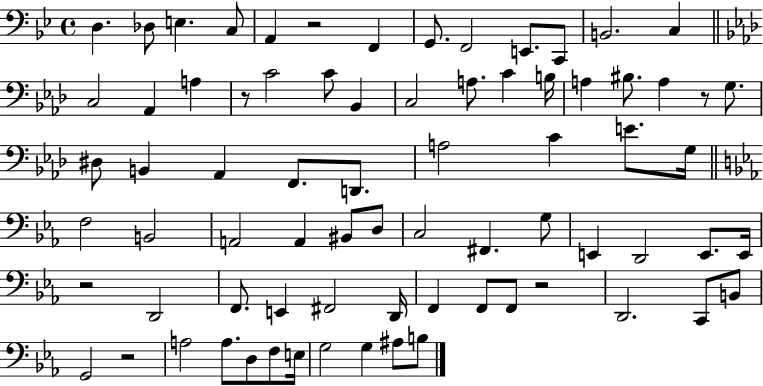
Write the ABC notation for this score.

X:1
T:
M:C
L:1/8
K:Bb clef=bass
D,3 _D, =E,3 C, | A,,2 z4 F,,2 | G,,3/2 F,,4 =E,,3/2 C,, | =B,,6 C,2 ||
K:Ab clef=bass
C,4 A,,2 =A,2 | z C4 C B,,2 | C,4 =A,3/2 C2 =B,/2 | =A,2 ^B,3/2 =A,2 z G,3/2 |
^D, =B,,2 A,,2 F,,3/2 =D,,3/2 | =A,4 C2 =E3/2 G,/2 ||
K:Cm clef=bass
F,4 =B,,4 | =A,,4 =A,,2 ^B,, D, | C,4 ^F,,3 G, | =E,,2 D,,4 =E,,3/2 =E,,/2 |
z4 D,,4 | F,,3/2 =E,,2 ^F,,4 D,,/2 | F,,2 F,, F,, z4 | D,,6 C,, =B,, |
G,,4 z4 | =A,4 =A,3/2 D, F, =E,/2 | G,4 G,2 ^A, =B, |]